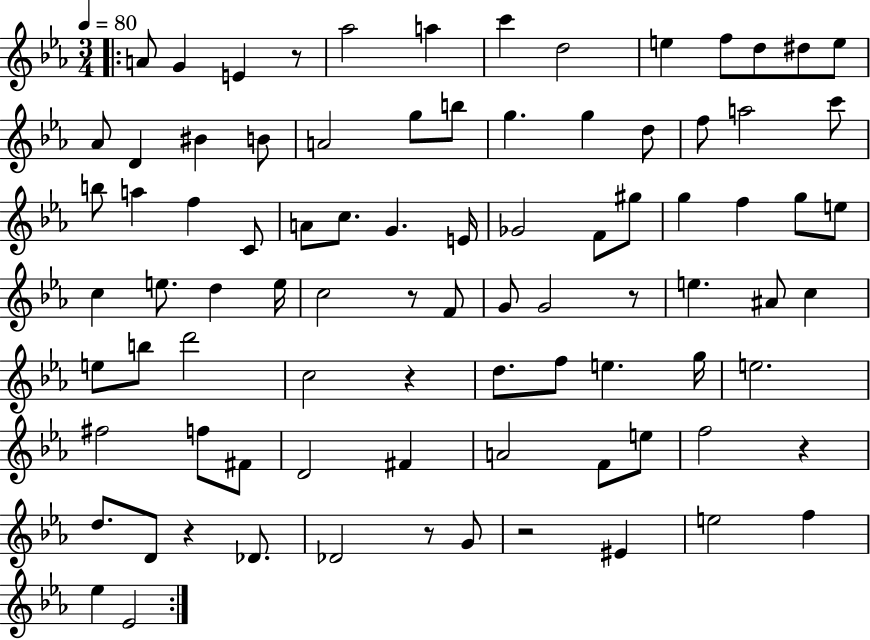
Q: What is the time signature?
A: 3/4